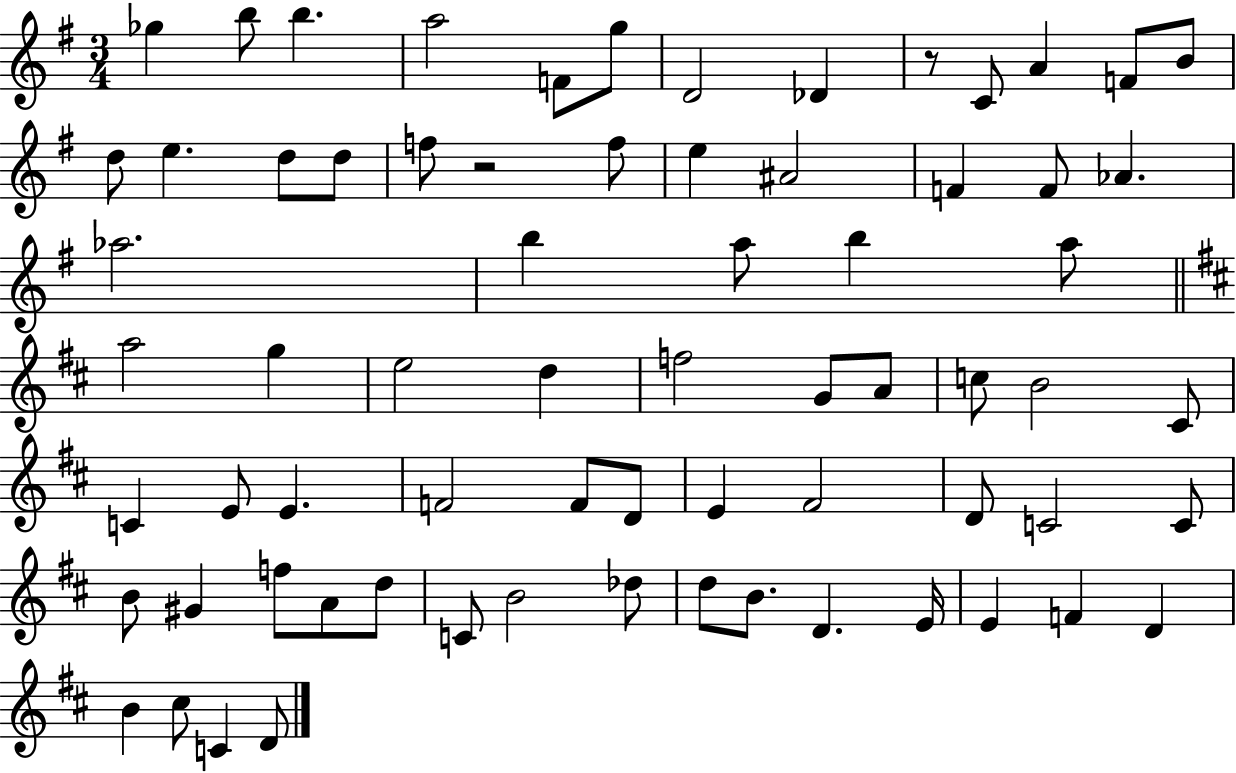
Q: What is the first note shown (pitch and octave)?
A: Gb5